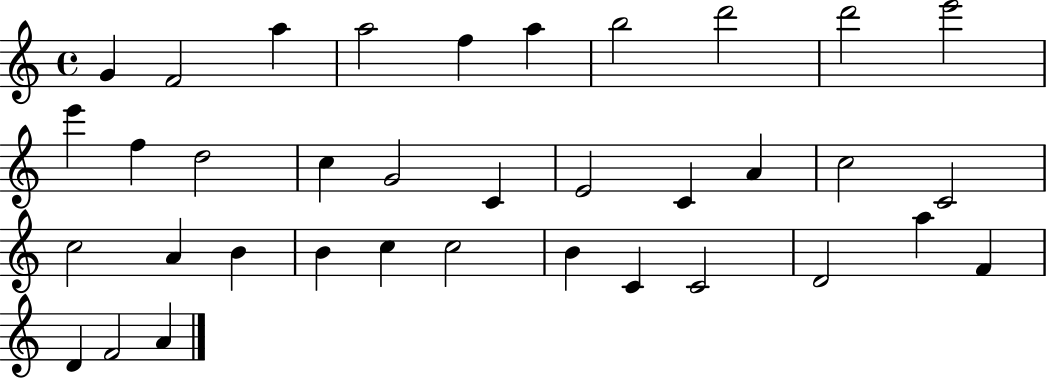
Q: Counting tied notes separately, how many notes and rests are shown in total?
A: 36